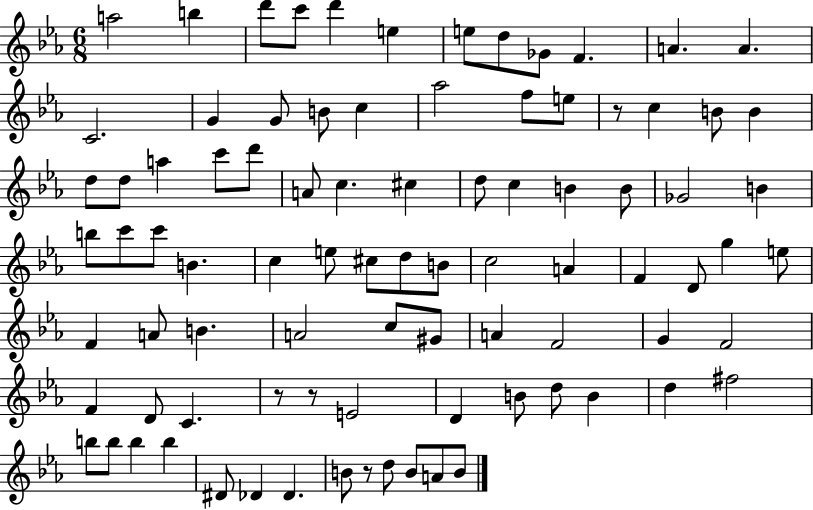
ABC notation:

X:1
T:
M:6/8
L:1/8
K:Eb
=a4 =b2 | d' c' d'2 =e2 | =e d _G F3 | =A3 =A3 |
C6 | G2 G =B c2 | a4 f =e | z c2 =B =B2 |
d d =a2 c' d' | =A c3 ^c2 | d c2 =B2 =B | _G4 =B2 |
=b c' c' =B3 | c2 =e ^c d =B | c4 =A2 | F2 D g2 =e |
F2 =A =B3 | =A4 c ^G | =A2 F4 | G2 F4 |
F2 D C3 | z z =E4 | D2 =B d =B2 | d2 ^f4 |
=b =b =b2 =b2 | ^D _D2 _D3 | =B z d =B =A =B |]